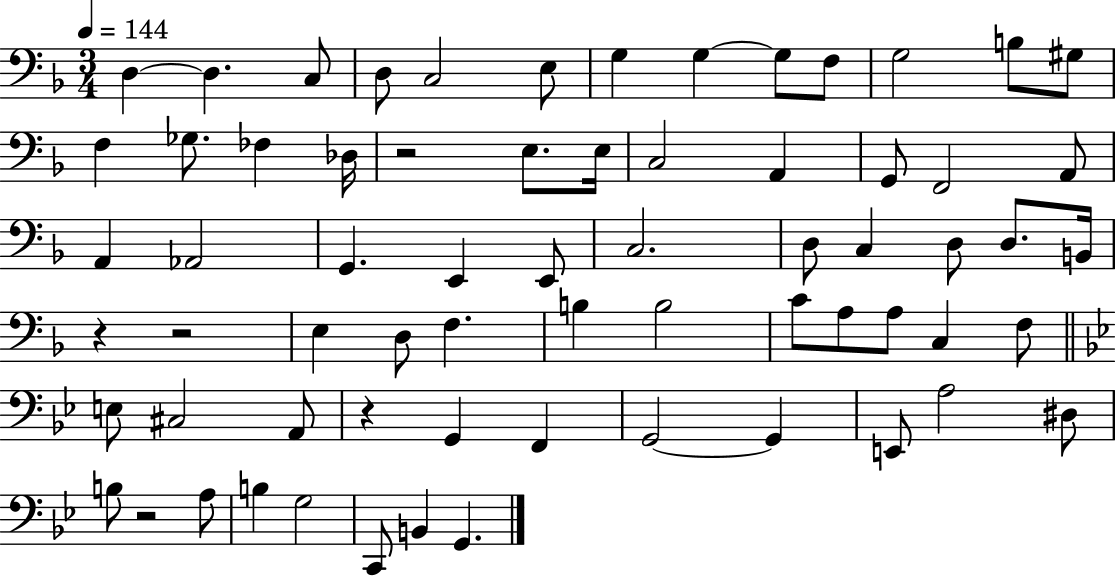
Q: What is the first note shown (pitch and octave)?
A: D3